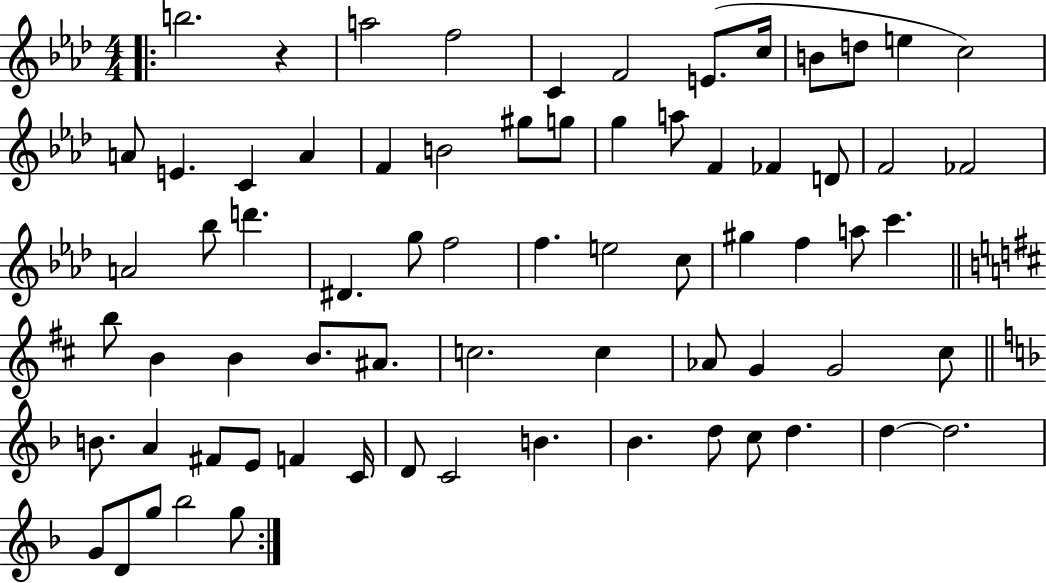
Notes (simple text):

B5/h. R/q A5/h F5/h C4/q F4/h E4/e. C5/s B4/e D5/e E5/q C5/h A4/e E4/q. C4/q A4/q F4/q B4/h G#5/e G5/e G5/q A5/e F4/q Fb4/q D4/e F4/h Fb4/h A4/h Bb5/e D6/q. D#4/q. G5/e F5/h F5/q. E5/h C5/e G#5/q F5/q A5/e C6/q. B5/e B4/q B4/q B4/e. A#4/e. C5/h. C5/q Ab4/e G4/q G4/h C#5/e B4/e. A4/q F#4/e E4/e F4/q C4/s D4/e C4/h B4/q. Bb4/q. D5/e C5/e D5/q. D5/q D5/h. G4/e D4/e G5/e Bb5/h G5/e